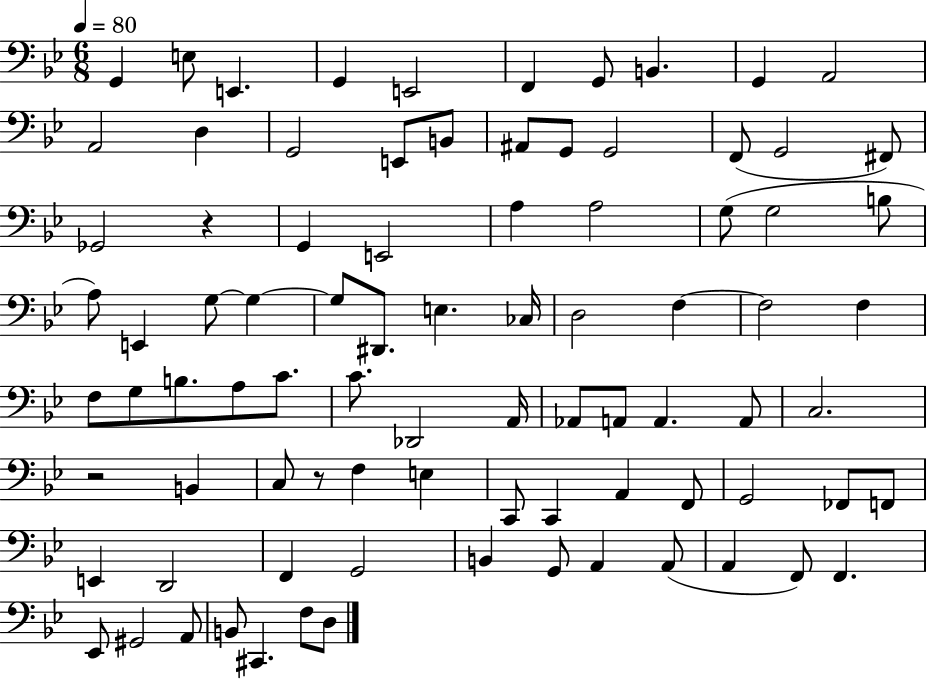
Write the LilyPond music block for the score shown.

{
  \clef bass
  \numericTimeSignature
  \time 6/8
  \key bes \major
  \tempo 4 = 80
  g,4 e8 e,4. | g,4 e,2 | f,4 g,8 b,4. | g,4 a,2 | \break a,2 d4 | g,2 e,8 b,8 | ais,8 g,8 g,2 | f,8( g,2 fis,8) | \break ges,2 r4 | g,4 e,2 | a4 a2 | g8( g2 b8 | \break a8) e,4 g8~ g4~ | g8 dis,8. e4. ces16 | d2 f4~ | f2 f4 | \break f8 g8 b8. a8 c'8. | c'8. des,2 a,16 | aes,8 a,8 a,4. a,8 | c2. | \break r2 b,4 | c8 r8 f4 e4 | c,8 c,4 a,4 f,8 | g,2 fes,8 f,8 | \break e,4 d,2 | f,4 g,2 | b,4 g,8 a,4 a,8( | a,4 f,8) f,4. | \break ees,8 gis,2 a,8 | b,8 cis,4. f8 d8 | \bar "|."
}